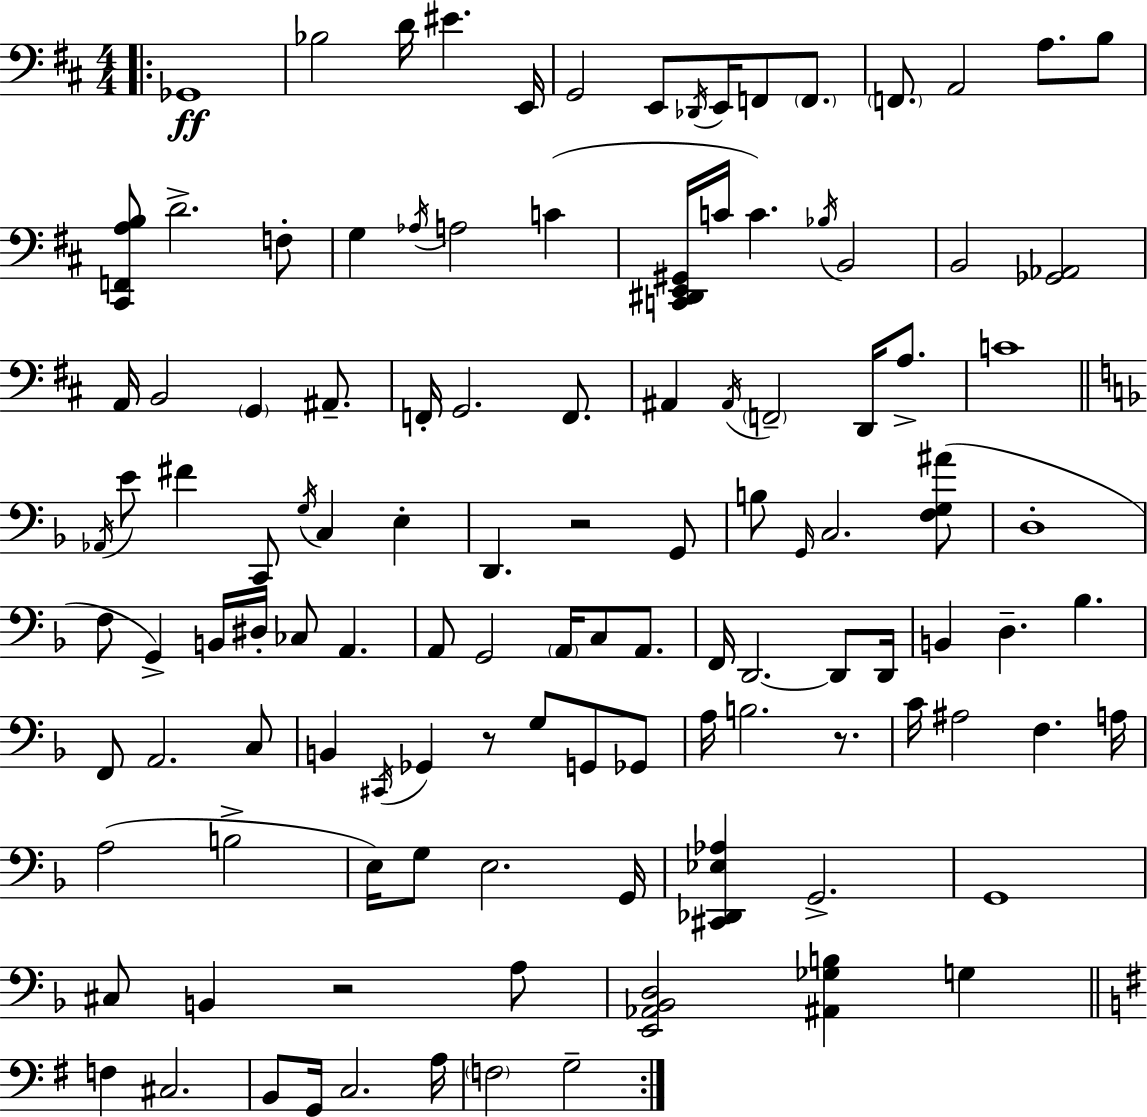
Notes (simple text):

Gb2/w Bb3/h D4/s E#4/q. E2/s G2/h E2/e {Db2/s} E2/s F2/e F2/e. F2/e. A2/h A3/e. B3/e [C#2,F2,A3,B3]/e D4/h. F3/e G3/q {Ab3/s} A3/h C4/q [C2,D#2,E2,G#2]/s C4/s C4/q. {Bb3/s} B2/h B2/h [Gb2,Ab2]/h A2/s B2/h G2/q A#2/e. F2/s G2/h. F2/e. A#2/q {A#2/s} F2/h D2/s A3/e. C4/w {Ab2/s} E4/e F#4/q C2/e {G3/s} C3/q E3/q D2/q. R/h G2/e B3/e {G2/s} C3/h. [F3,G3,A#4]/e D3/w F3/e G2/q B2/s D#3/s Cb3/e A2/q. A2/e G2/h A2/s C3/e A2/e. F2/s D2/h. D2/e D2/s B2/q D3/q. Bb3/q. F2/e A2/h. C3/e B2/q {C#2/s} Gb2/q R/e G3/e G2/e Gb2/e A3/s B3/h. R/e. C4/s A#3/h F3/q. A3/s A3/h B3/h E3/s G3/e E3/h. G2/s [C#2,Db2,Eb3,Ab3]/q G2/h. G2/w C#3/e B2/q R/h A3/e [E2,Ab2,Bb2,D3]/h [A#2,Gb3,B3]/q G3/q F3/q C#3/h. B2/e G2/s C3/h. A3/s F3/h G3/h